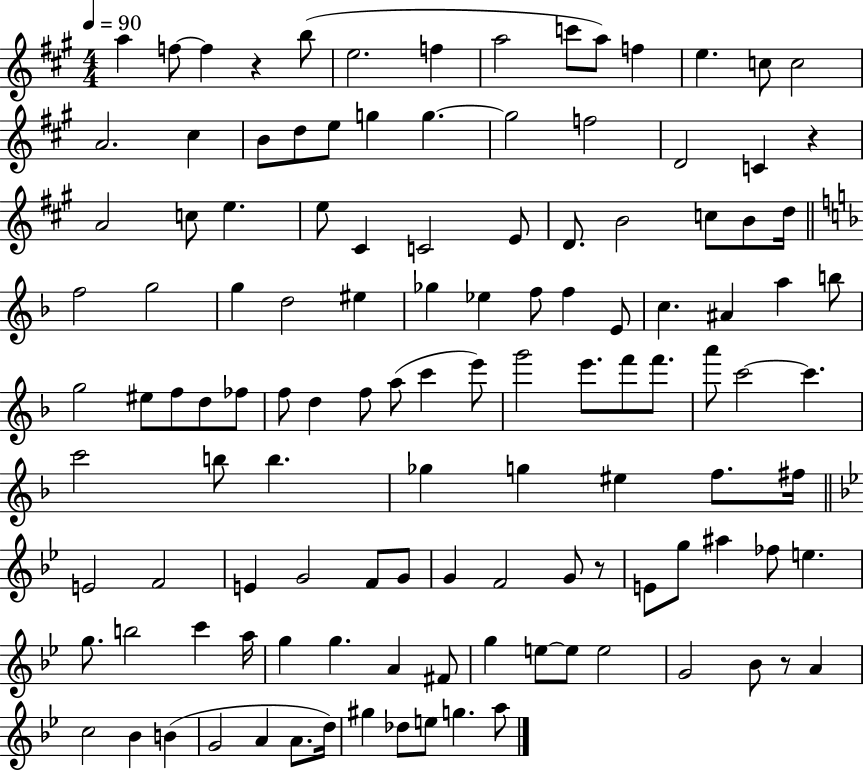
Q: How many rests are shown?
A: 4